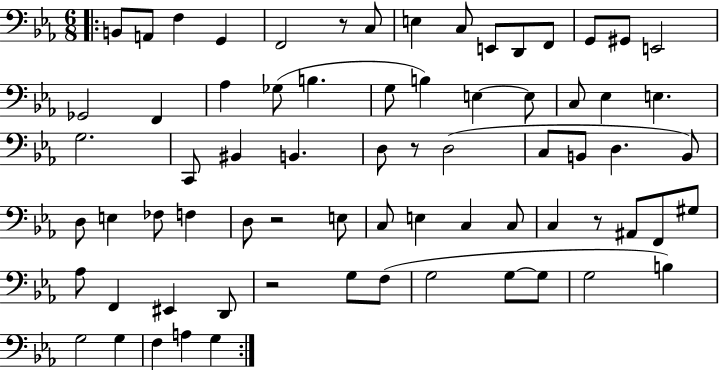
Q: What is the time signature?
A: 6/8